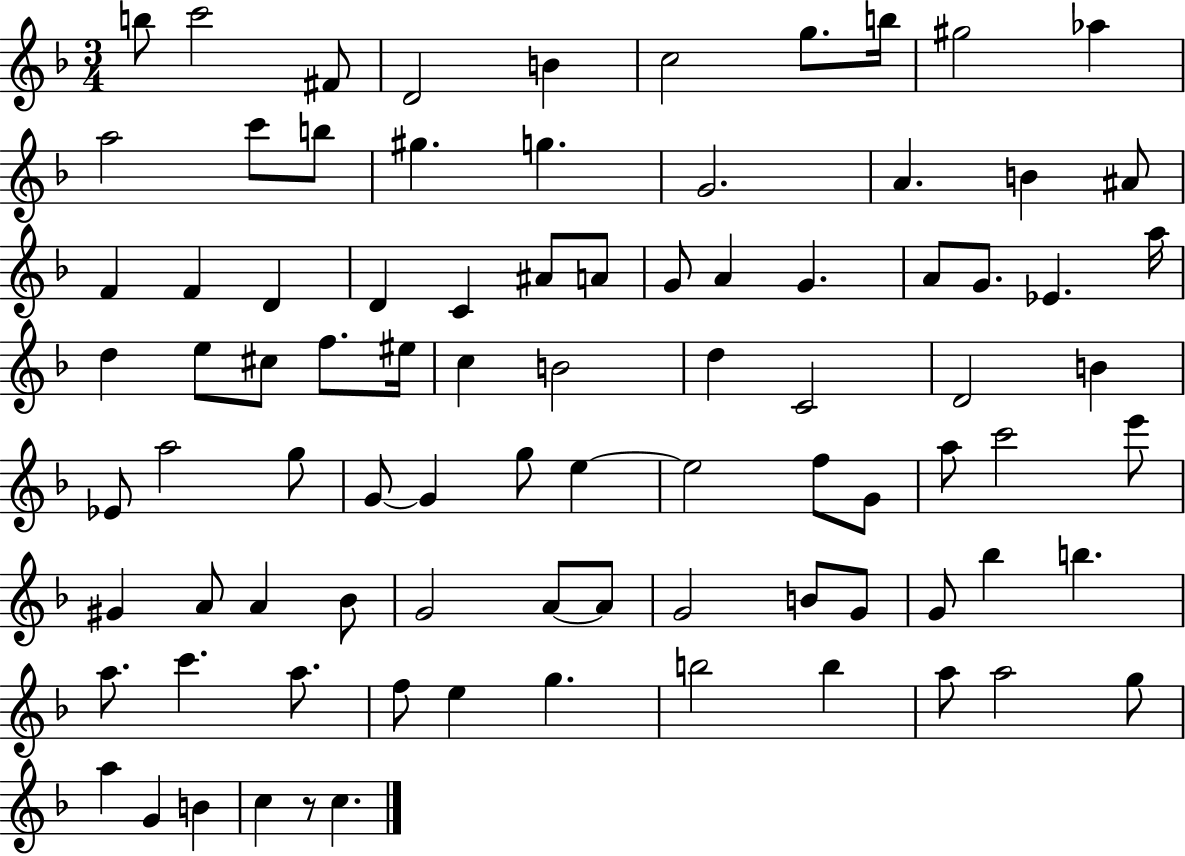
B5/e C6/h F#4/e D4/h B4/q C5/h G5/e. B5/s G#5/h Ab5/q A5/h C6/e B5/e G#5/q. G5/q. G4/h. A4/q. B4/q A#4/e F4/q F4/q D4/q D4/q C4/q A#4/e A4/e G4/e A4/q G4/q. A4/e G4/e. Eb4/q. A5/s D5/q E5/e C#5/e F5/e. E#5/s C5/q B4/h D5/q C4/h D4/h B4/q Eb4/e A5/h G5/e G4/e G4/q G5/e E5/q E5/h F5/e G4/e A5/e C6/h E6/e G#4/q A4/e A4/q Bb4/e G4/h A4/e A4/e G4/h B4/e G4/e G4/e Bb5/q B5/q. A5/e. C6/q. A5/e. F5/e E5/q G5/q. B5/h B5/q A5/e A5/h G5/e A5/q G4/q B4/q C5/q R/e C5/q.